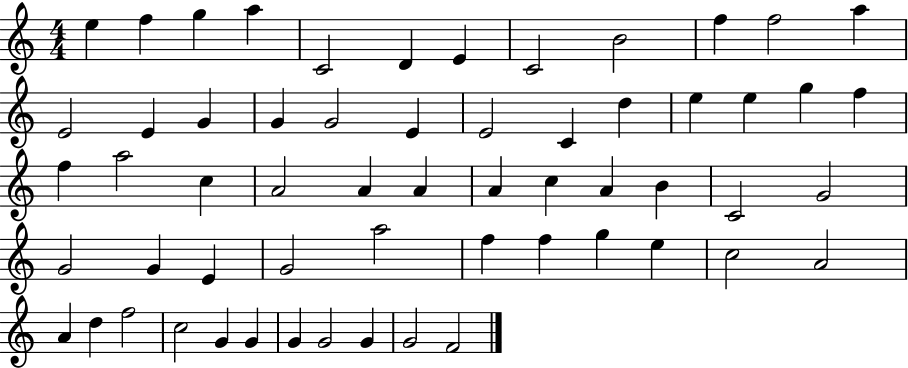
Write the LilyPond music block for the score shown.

{
  \clef treble
  \numericTimeSignature
  \time 4/4
  \key c \major
  e''4 f''4 g''4 a''4 | c'2 d'4 e'4 | c'2 b'2 | f''4 f''2 a''4 | \break e'2 e'4 g'4 | g'4 g'2 e'4 | e'2 c'4 d''4 | e''4 e''4 g''4 f''4 | \break f''4 a''2 c''4 | a'2 a'4 a'4 | a'4 c''4 a'4 b'4 | c'2 g'2 | \break g'2 g'4 e'4 | g'2 a''2 | f''4 f''4 g''4 e''4 | c''2 a'2 | \break a'4 d''4 f''2 | c''2 g'4 g'4 | g'4 g'2 g'4 | g'2 f'2 | \break \bar "|."
}